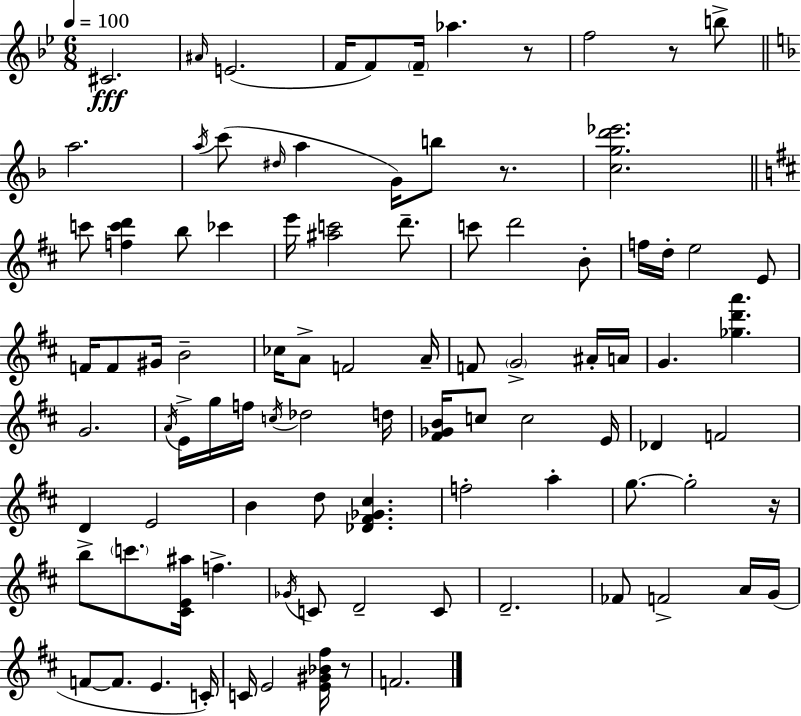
X:1
T:
M:6/8
L:1/8
Q:1/4=100
K:Gm
!fff!^C6 | {^A/2} (=E6 | F/2 F) !tenuto!F/2 _a3 z | f4 z !accent!=b ||
K:F
a6 | {/a/2} (c' {^d/2} a2 G/2) =b z3/2 | [cgd'_e']6 ||
K:D
=c' [=f=c'd']2 b _c'2 | e'/2 [^a=c']4 !tenuto!d'3/2 | =c' d'4 .B | =f/2 .d/2 e4 E |
=F/2 =F ^G/2 !tenuto!B4 | _c/2 !accent!A =F4 !tenuto!A/2 | =F !accent!G4 .^A/2 =A/2 | G3 [_gd'a']3 |
G6 | {/A/2} !accent!E/2 g/2 =f/2 {/=c/2} _d4 =d/2 | [F_GB]/2 =c =c4 E/2 | _D2 =F4 |
D2 E4 | B2 d [_DF_Gc]3 | .=f4 .a2 | g3/2- .g4 z/2 |
!accent!b =c'3/2 [^CE^a]/2 !accent!=f3 | {/_G/2} =C !tenuto!D4 =C | !tenuto!D6 | _F !accent!=F4 A/2 (G/2 |
=F- =F3/2 E3 .=C/2) | =C/2 E4 [E^G_Bf]/2 z | =F6 |]